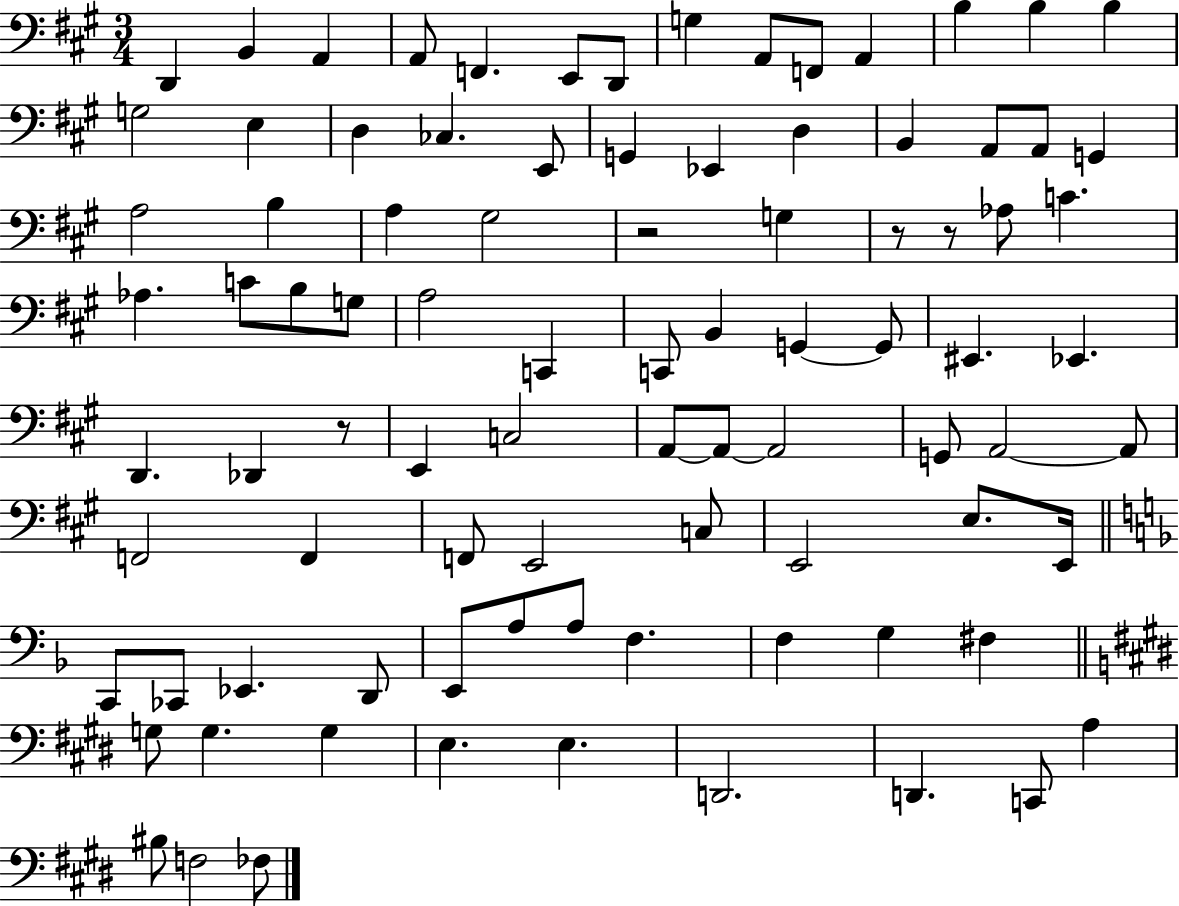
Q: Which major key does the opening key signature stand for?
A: A major